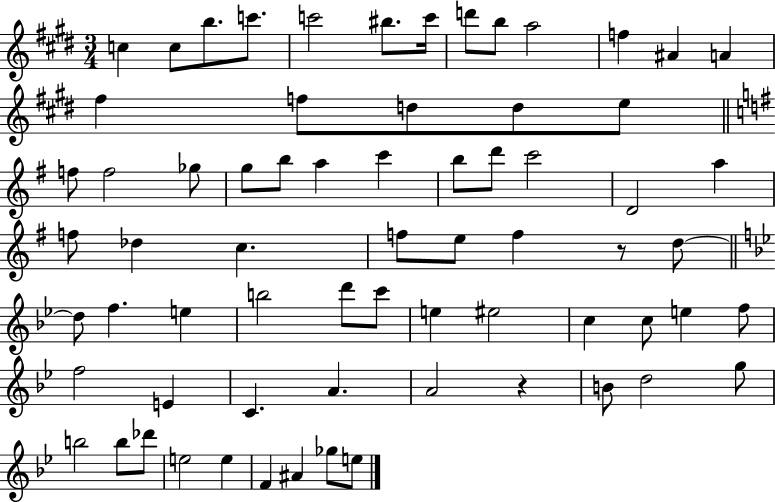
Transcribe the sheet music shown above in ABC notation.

X:1
T:
M:3/4
L:1/8
K:E
=c2 =c b3/2 =c'3/2 | =c'4 ^b3/2 =c'/2 | =d' b a4 | =f2 ^A2 =A2 |
f2 =f =d =d e ||
K:Em
=f =f4 _g | g b a2 c'2 | b d' c'4 | D4 a2 |
=f _d2 c3 | =f e =f2 z d- ||
K:Gm
d f3 =e2 | =b4 d' c' | =e2 ^e4 | c2 c =e2 f |
f4 =E2 | C3 A3 | A4 z2 | =B d4 g |
=b4 =b _d' | =e4 =e2 | F2 ^A2 _g =e |]